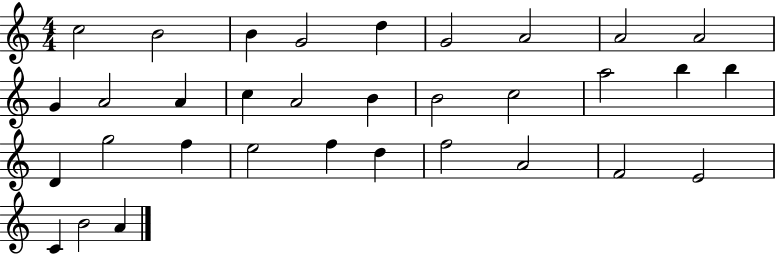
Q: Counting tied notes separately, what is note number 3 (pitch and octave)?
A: B4